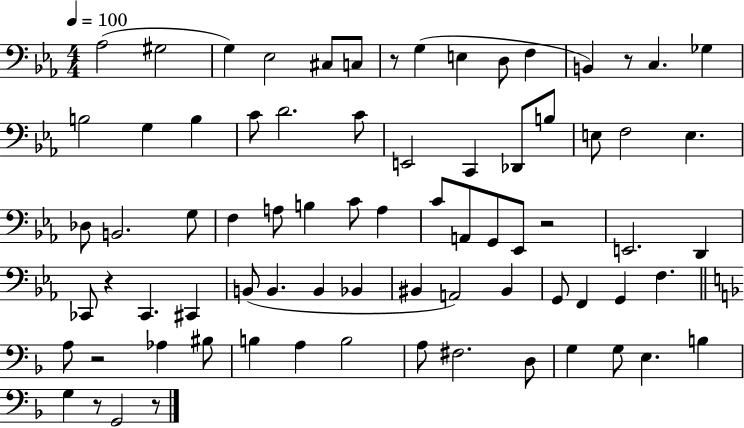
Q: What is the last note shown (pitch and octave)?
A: G2